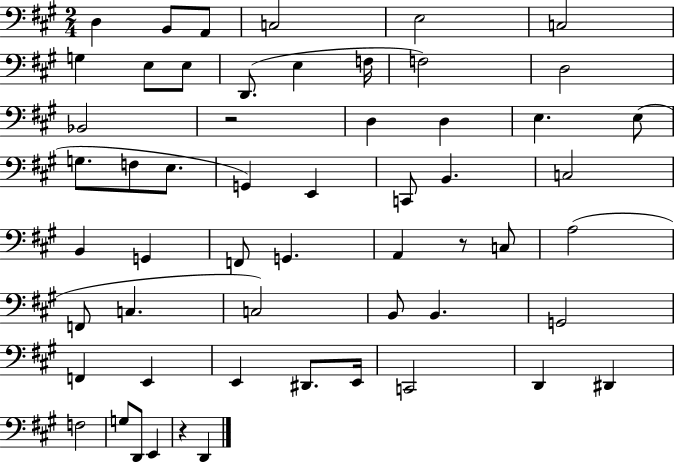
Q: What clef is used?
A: bass